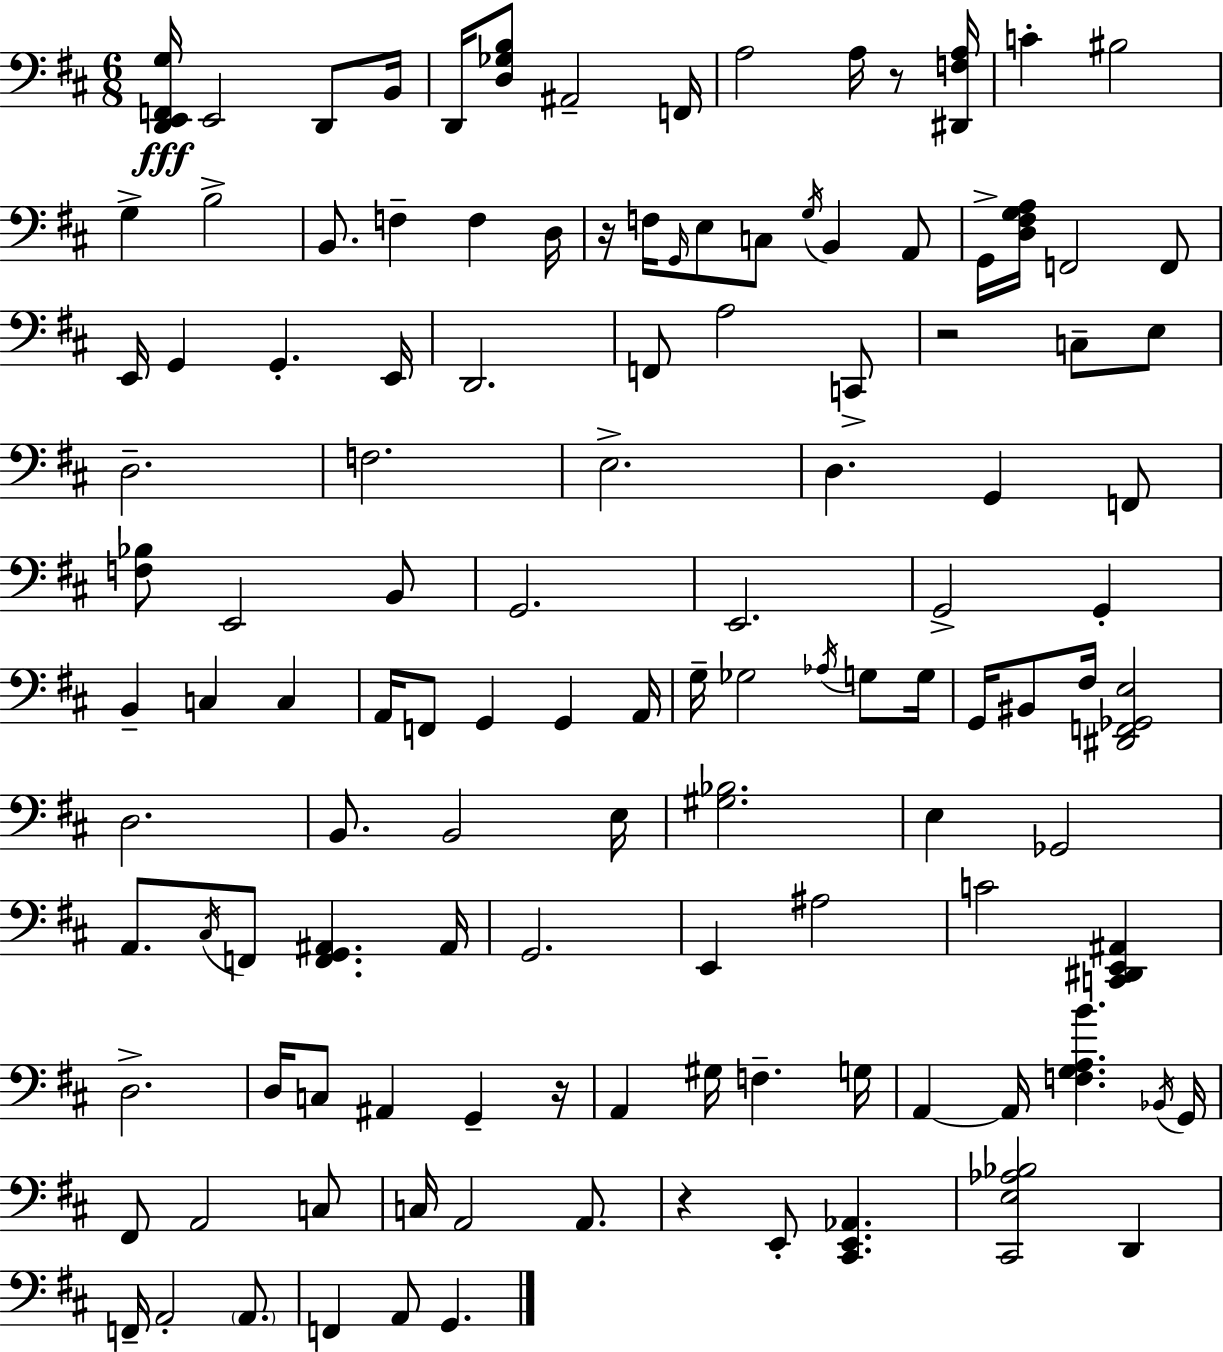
[D2,E2,F2,G3]/s E2/h D2/e B2/s D2/s [D3,Gb3,B3]/e A#2/h F2/s A3/h A3/s R/e [D#2,F3,A3]/s C4/q B#3/h G3/q B3/h B2/e. F3/q F3/q D3/s R/s F3/s {G2/s} E3/e C3/e {G3/s} B2/q A2/e G2/s [D3,F#3,G3,A3]/s F2/h F2/e E2/s G2/q G2/q. E2/s D2/h. F2/e A3/h C2/e R/h C3/e E3/e D3/h. F3/h. E3/h. D3/q. G2/q F2/e [F3,Bb3]/e E2/h B2/e G2/h. E2/h. G2/h G2/q B2/q C3/q C3/q A2/s F2/e G2/q G2/q A2/s G3/s Gb3/h {Ab3/s} G3/e G3/s G2/s B#2/e F#3/s [D#2,F2,Gb2,E3]/h D3/h. B2/e. B2/h E3/s [G#3,Bb3]/h. E3/q Gb2/h A2/e. {C#3/s} F2/e [F2,G2,A#2]/q. A#2/s G2/h. E2/q A#3/h C4/h [C2,D#2,E2,A#2]/q D3/h. D3/s C3/e A#2/q G2/q R/s A2/q G#3/s F3/q. G3/s A2/q A2/s [F3,G3,A3,B4]/q. {Bb2/s} G2/s F#2/e A2/h C3/e C3/s A2/h A2/e. R/q E2/e [C#2,E2,Ab2]/q. [C#2,E3,Ab3,Bb3]/h D2/q F2/s A2/h A2/e. F2/q A2/e G2/q.